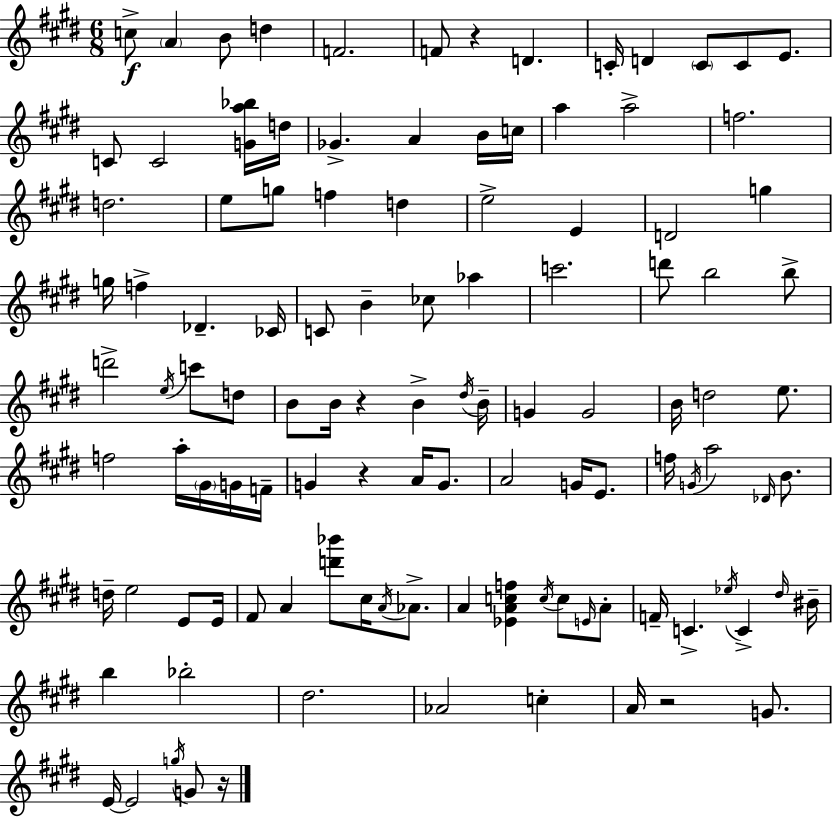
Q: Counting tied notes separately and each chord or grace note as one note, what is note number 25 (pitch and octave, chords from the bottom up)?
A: E5